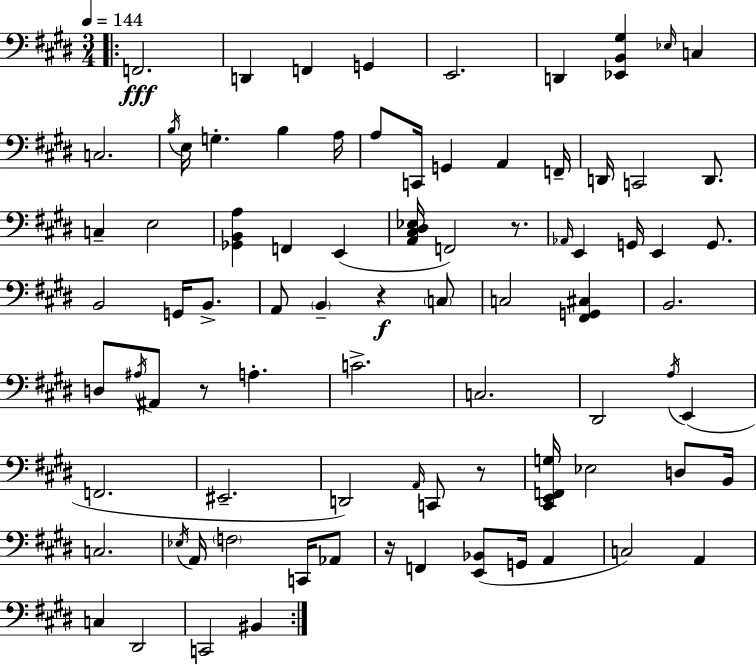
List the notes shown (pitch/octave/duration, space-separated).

F2/h. D2/q F2/q G2/q E2/h. D2/q [Eb2,B2,G#3]/q {Eb3/s} C3/q C3/h. {B3/s} E3/s G3/q. B3/q A3/s A3/e C2/s G2/q A2/q F2/s D2/s C2/h D2/e. C3/q E3/h [Gb2,B2,A3]/q F2/q E2/q [A2,C#3,D#3,Eb3]/s F2/h R/e. {Ab2/s} E2/q G2/s E2/q G2/e. B2/h G2/s B2/e. A2/e B2/q R/q C3/e C3/h [F#2,G2,C#3]/q B2/h. D3/e {A#3/s} A#2/e R/e A3/q. C4/h. C3/h. D#2/h {A3/s} E2/q F2/h. E#2/h. D2/h {A2/s} C2/e R/e [C#2,E2,F2,G3]/s Eb3/h D3/e B2/s C3/h. {Eb3/s} A2/s F3/h C2/s Ab2/e R/s F2/q [E2,Bb2]/e G2/s A2/q C3/h A2/q C3/q D#2/h C2/h B#2/q